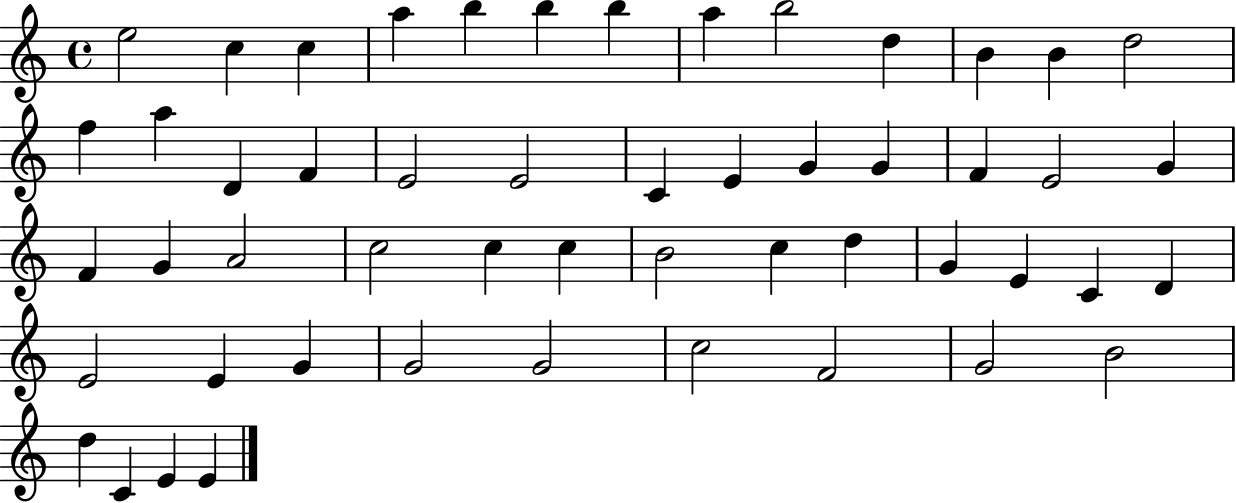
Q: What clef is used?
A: treble